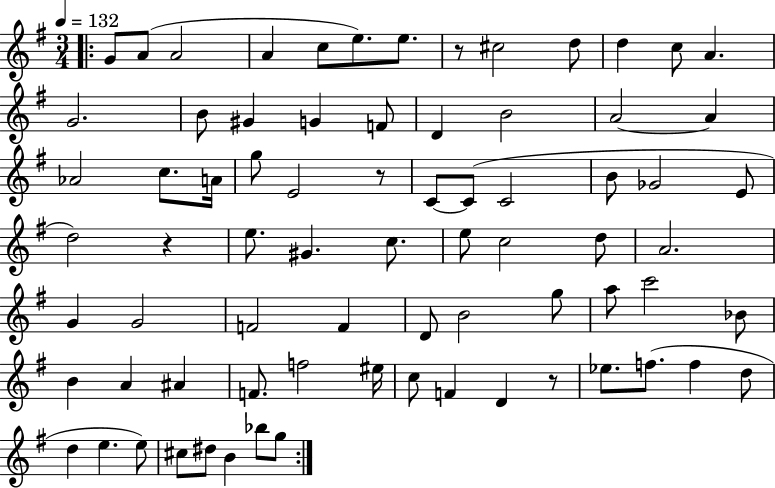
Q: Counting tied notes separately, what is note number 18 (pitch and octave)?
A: D4